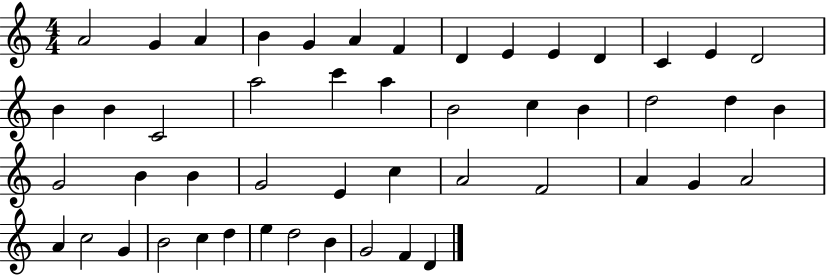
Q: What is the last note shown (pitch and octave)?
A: D4